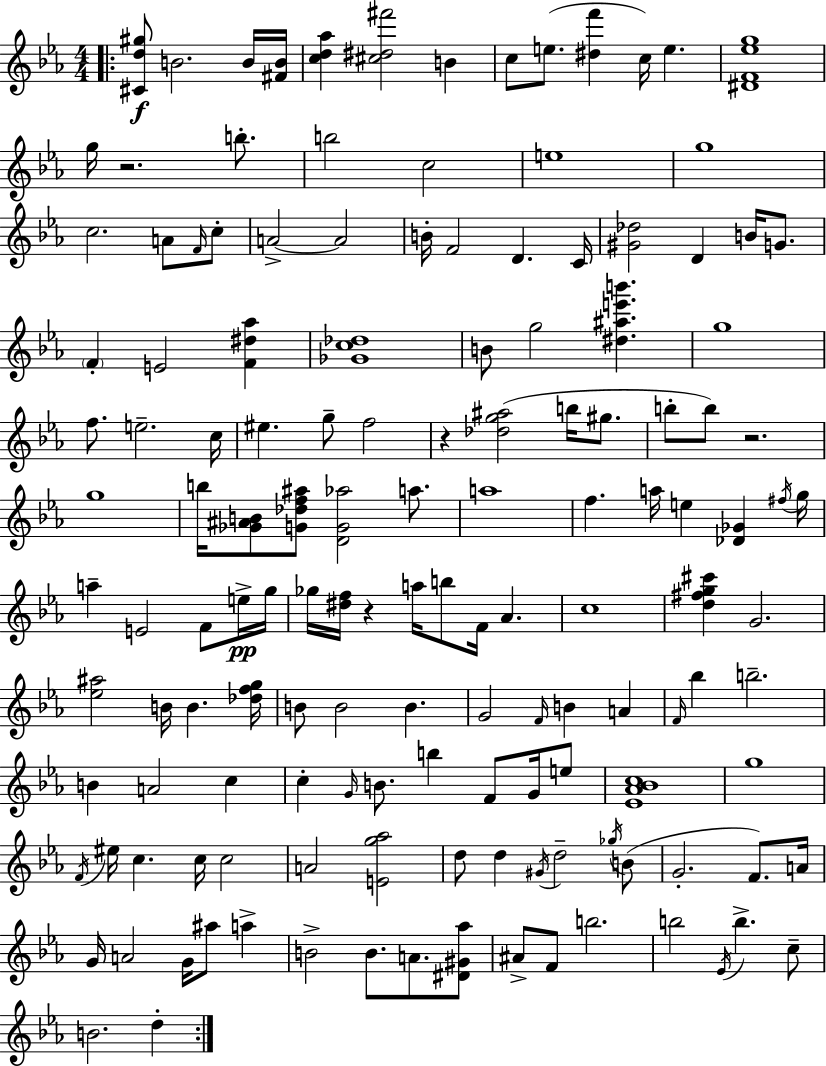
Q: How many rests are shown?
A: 4